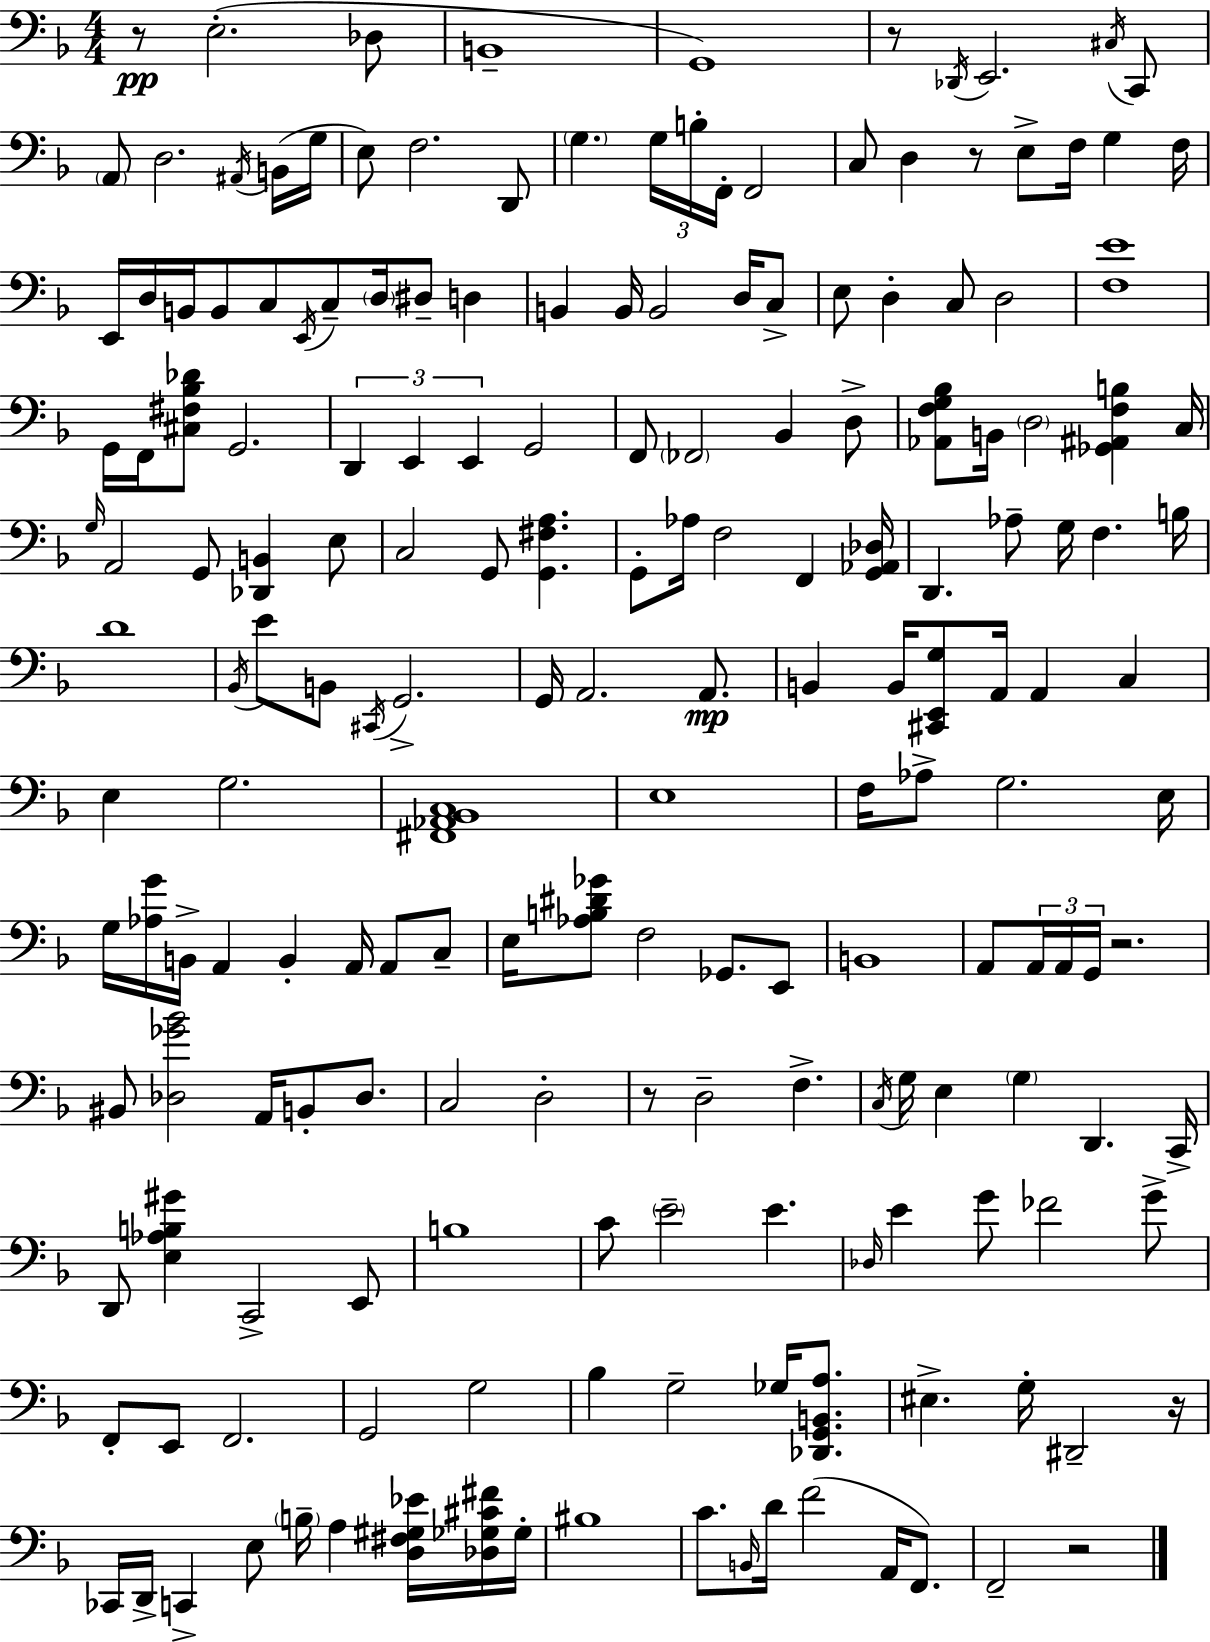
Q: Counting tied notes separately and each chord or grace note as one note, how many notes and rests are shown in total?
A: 187